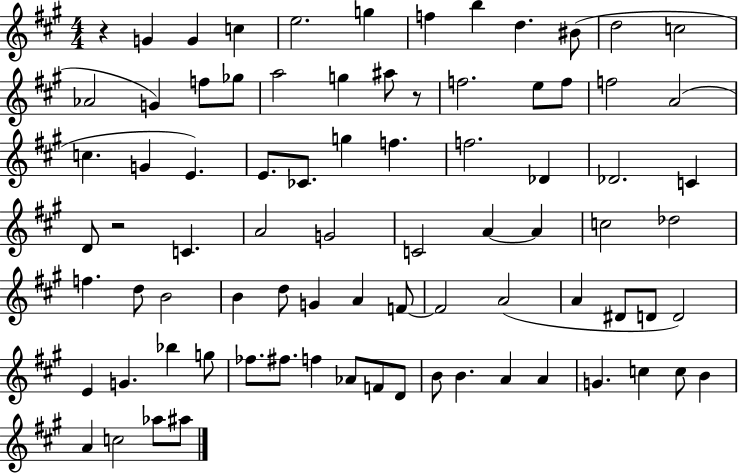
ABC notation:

X:1
T:
M:4/4
L:1/8
K:A
z2 =G2 =G2 =c2 | e6 =g2 | =f2 b2 d3 (^B | d4 =c4 |
_A4 =G2) =f _g | a4 =g2 ^a z | =f6 e =f | =f4 (A4 |
=c3 =G2 E3) | E3/2 _C3/2 =g2 =f3 | =f6 _D2 | _D6 =C2 |
D z4 =C3 | A4 =G4 | =C4 A2- A2 | =c4 _d4 |
=f3 d B4 | B2 d =G2 A2 =F- | =F4 (A4 | A2 ^D =D =D4) |
E2 =G3 _b2 =g | _f3/2 ^f3/2 =f2 _A =F D | B B3 A2 A2 | =G3 =c2 =c B2 |
A2 =c4 _a ^a |]